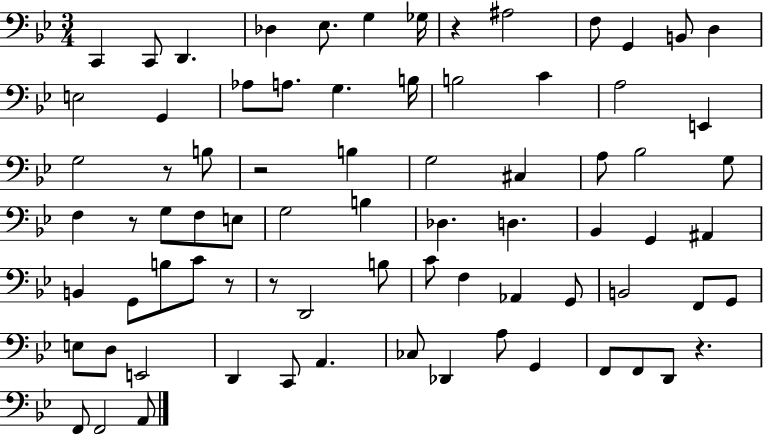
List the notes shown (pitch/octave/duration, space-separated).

C2/q C2/e D2/q. Db3/q Eb3/e. G3/q Gb3/s R/q A#3/h F3/e G2/q B2/e D3/q E3/h G2/q Ab3/e A3/e. G3/q. B3/s B3/h C4/q A3/h E2/q G3/h R/e B3/e R/h B3/q G3/h C#3/q A3/e Bb3/h G3/e F3/q R/e G3/e F3/e E3/e G3/h B3/q Db3/q. D3/q. Bb2/q G2/q A#2/q B2/q G2/e B3/e C4/e R/e R/e D2/h B3/e C4/e F3/q Ab2/q G2/e B2/h F2/e G2/e E3/e D3/e E2/h D2/q C2/e A2/q. Cb3/e Db2/q A3/e G2/q F2/e F2/e D2/e R/q. F2/e F2/h A2/e